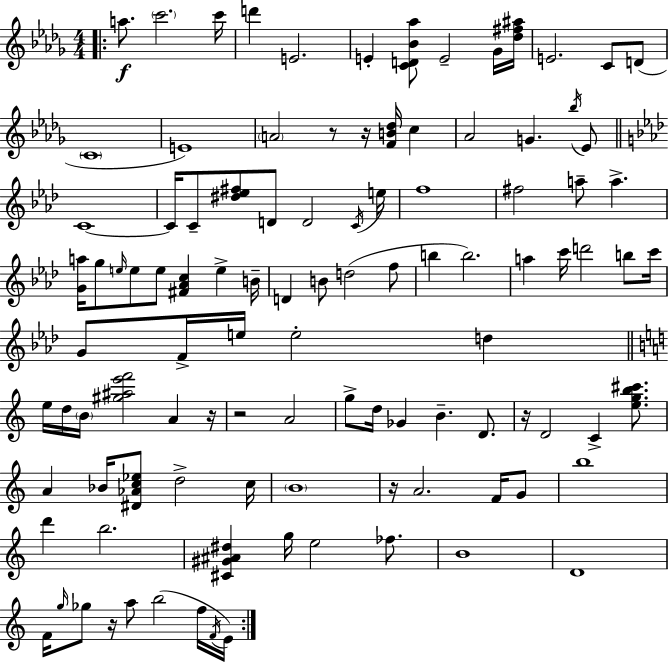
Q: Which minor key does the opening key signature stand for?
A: Bb minor